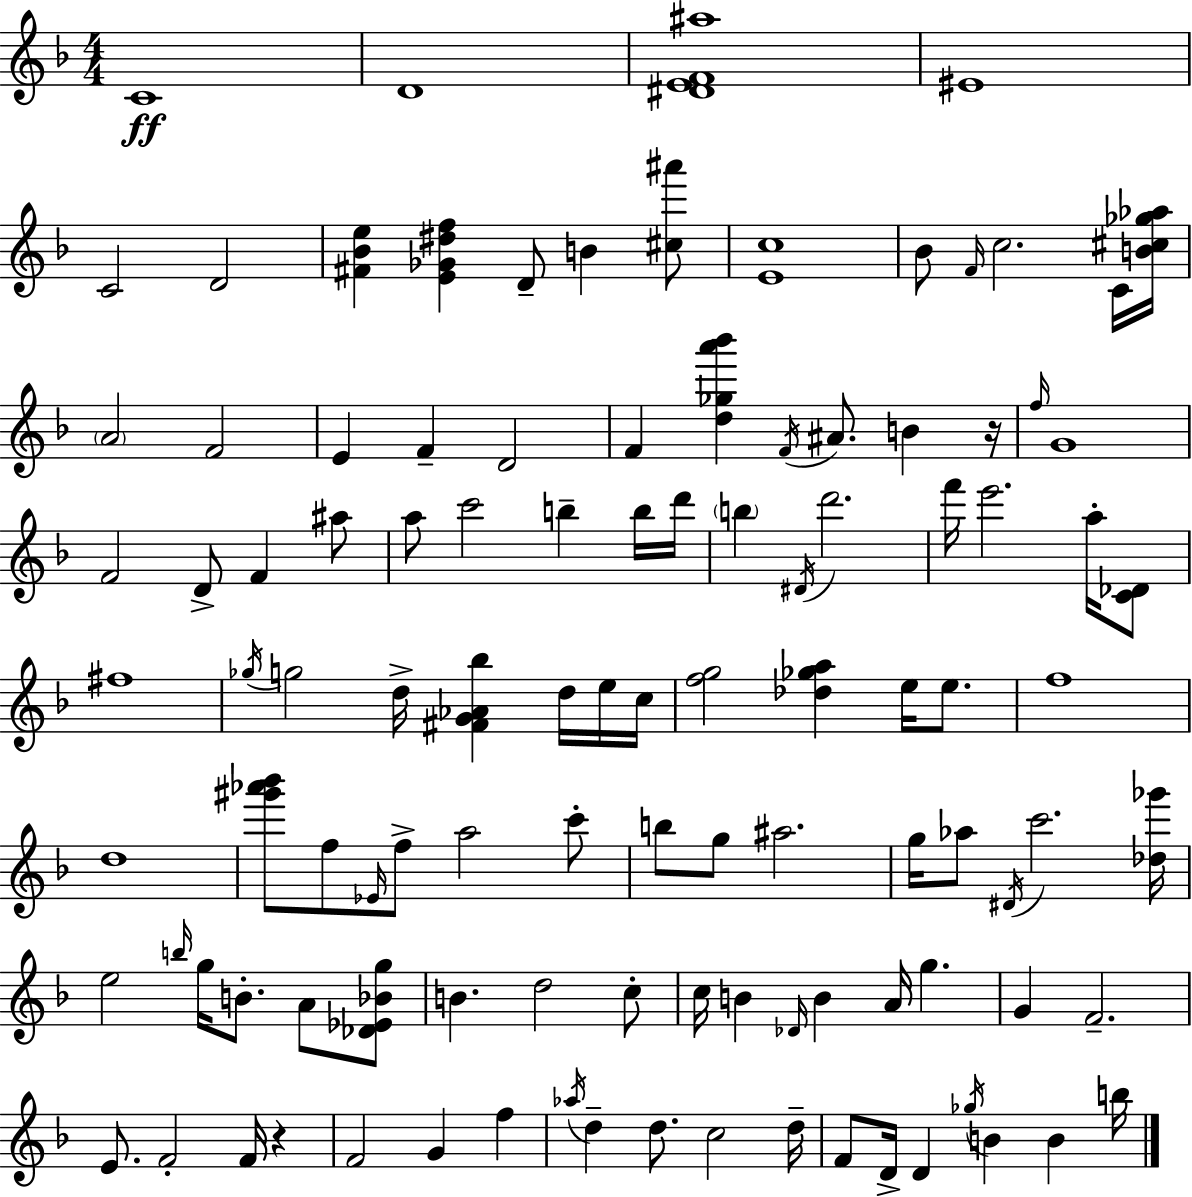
X:1
T:
M:4/4
L:1/8
K:Dm
!ff!C8 | D8 | [^DEF^a]8 | ^E8 |
C4 D4 | [^FBe]2 [E_G^d=f]2 !tenuto!=D =B2 [^c^a'] | [Ec]8 | B {F/2} c6 C/2 [=B^c_g_a]/2 |
A4 F4 | E2 !tenuto!F2 D4 | F2 [d_ga'b']2 {/F/2} ^A3/2 =B2 z/2 | {f/2} G8 |
F4 !accent!D F2 ^a | a c'4 !tenuto!=b2 =b/2 d'/2 | =b2 {/^D/2} =d'6 | f'/2 e'6 .a/2 [C_D] |
^f8 | {/_g/2} =g4 !accent!d/2 [^F=G_Ab]2 d/2 e/2 c/2 | [fg]4 [_d_ga]2 e/2 e3/2 | f8 |
d8 | [^g'_a'b'] f {_E/2} !accent!f =a4 .c' | =b g ^a6 | g/2 _a {/^D/2} c'6 [_d_g']/2 |
e4 {=b/2} g/2 .=B3/2 A [_D_E_Bg] | =B3 d4 .c | c/2 =B2 {_D/2} =B2 A/2 g3 | G2 !tenuto!F6 |
E3/2 .F4 F/2 z2 | F4 G2 f2 | {/_a/2} !tenuto!d2 d3/2 c4 !tenuto!d/2 | F !accent!D/2 D2 {/_g/2} =B2 =B2 =b/2 |]